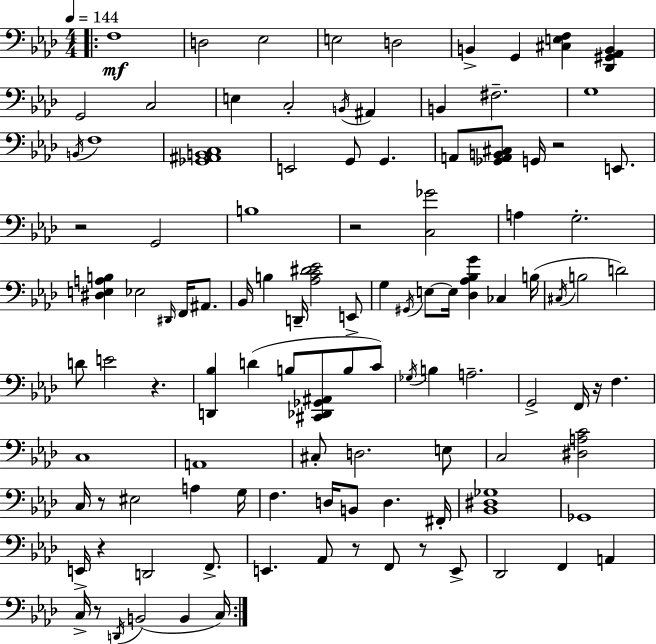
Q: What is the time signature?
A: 4/4